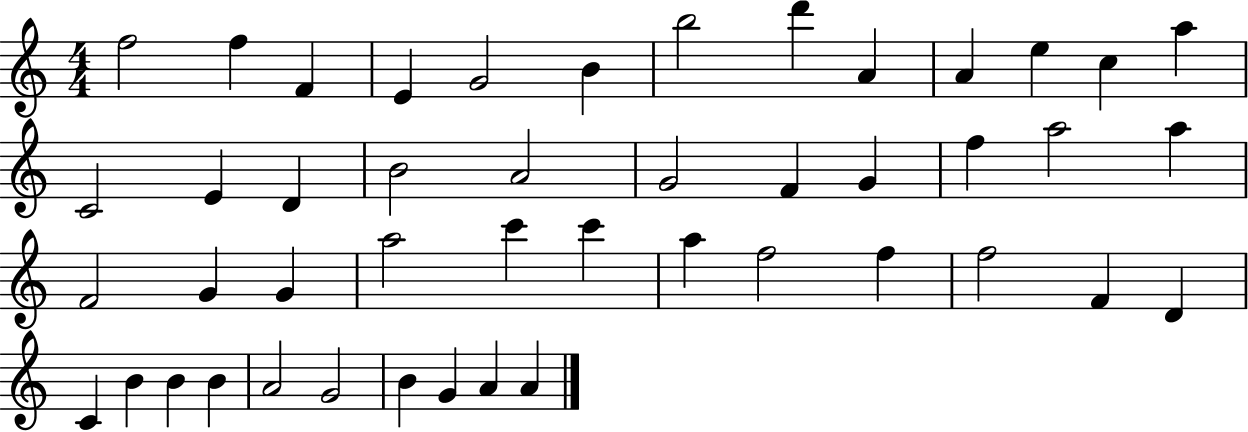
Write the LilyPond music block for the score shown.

{
  \clef treble
  \numericTimeSignature
  \time 4/4
  \key c \major
  f''2 f''4 f'4 | e'4 g'2 b'4 | b''2 d'''4 a'4 | a'4 e''4 c''4 a''4 | \break c'2 e'4 d'4 | b'2 a'2 | g'2 f'4 g'4 | f''4 a''2 a''4 | \break f'2 g'4 g'4 | a''2 c'''4 c'''4 | a''4 f''2 f''4 | f''2 f'4 d'4 | \break c'4 b'4 b'4 b'4 | a'2 g'2 | b'4 g'4 a'4 a'4 | \bar "|."
}